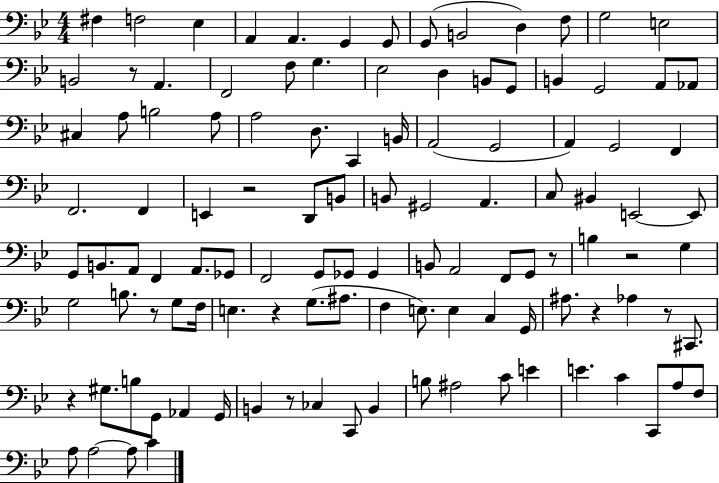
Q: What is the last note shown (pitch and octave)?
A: C4